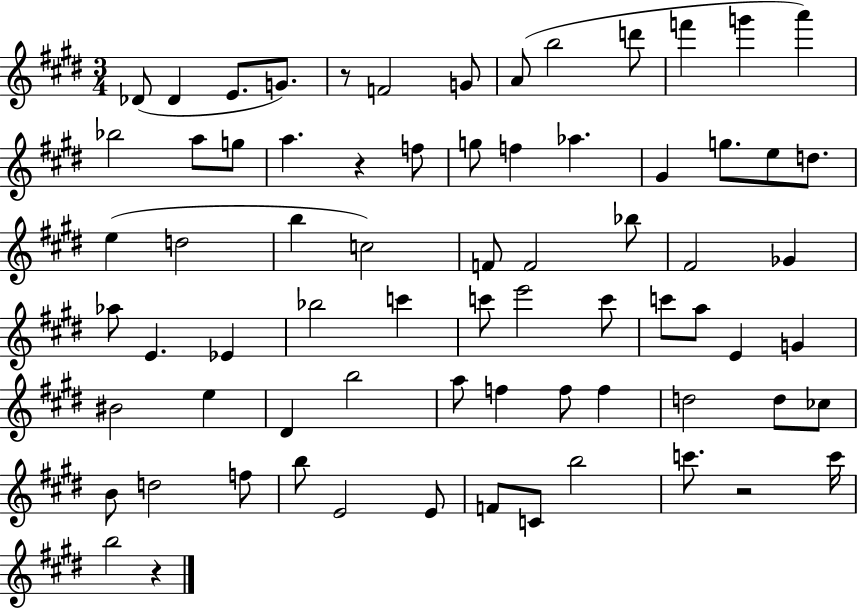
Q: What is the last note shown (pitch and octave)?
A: B5